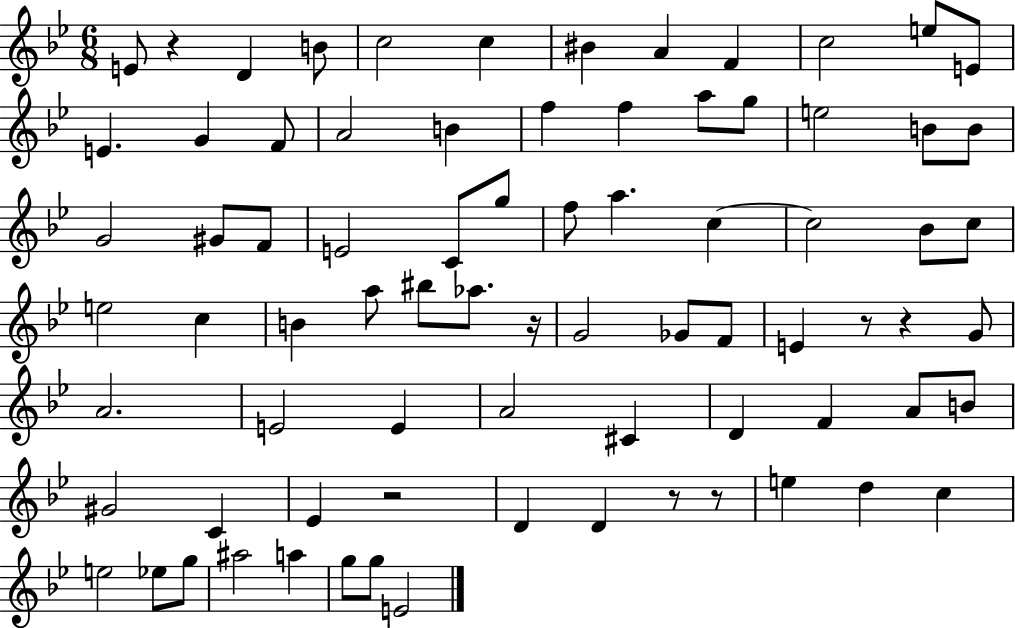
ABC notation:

X:1
T:
M:6/8
L:1/8
K:Bb
=E z2 D2 =B | c4 c2 | ^B2 A2 F2 | c4 =e =E |
=E3 G2 F | A4 =B2 | f2 f2 a g | =e4 =B =B |
G4 ^G F | =E4 C g | f a3 c2- | c4 B c |
=e4 c2 | =B2 a ^b _a3/2 z/2 | G4 _G F | =E2 z z2 G |
A6 | =E4 =E2 | A4 ^C2 | D2 F2 A =B |
^G4 C2 | E2 z4 | D2 D2 z z | =e2 d2 c2 |
=e4 _e g | ^a4 =a2 | g g =E4 |]